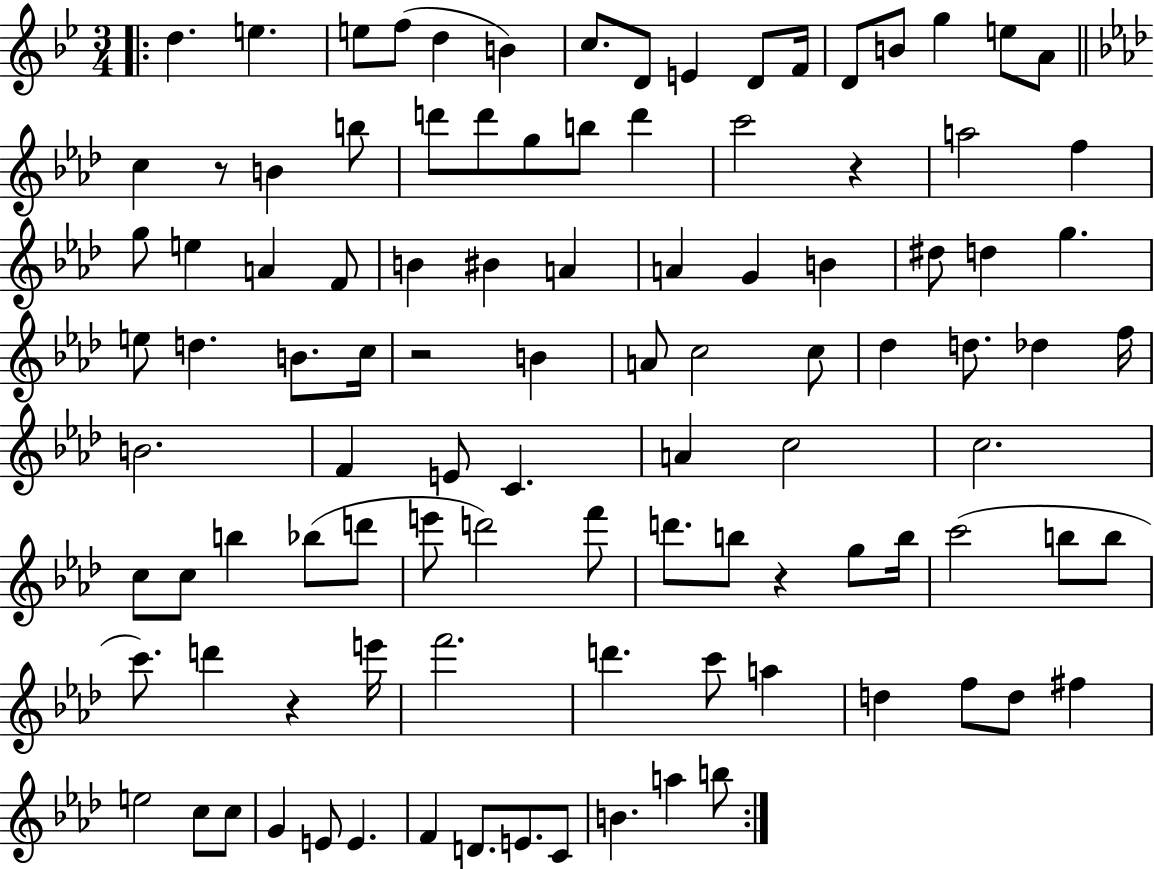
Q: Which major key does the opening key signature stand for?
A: Bb major